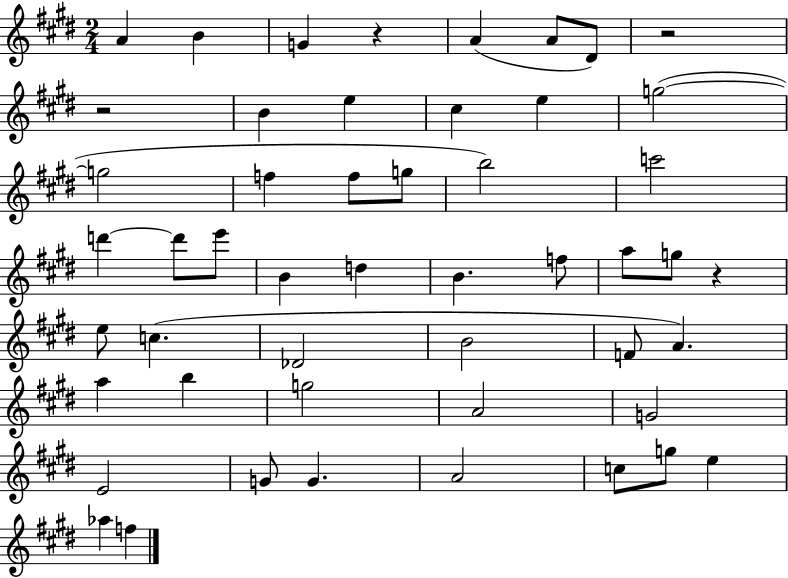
{
  \clef treble
  \numericTimeSignature
  \time 2/4
  \key e \major
  a'4 b'4 | g'4 r4 | a'4( a'8 dis'8) | r2 | \break r2 | b'4 e''4 | cis''4 e''4 | g''2~( | \break g''2 | f''4 f''8 g''8 | b''2) | c'''2 | \break d'''4~ d'''8 e'''8 | b'4 d''4 | b'4. f''8 | a''8 g''8 r4 | \break e''8 c''4.( | des'2 | b'2 | f'8 a'4.) | \break a''4 b''4 | g''2 | a'2 | g'2 | \break e'2 | g'8 g'4. | a'2 | c''8 g''8 e''4 | \break aes''4 f''4 | \bar "|."
}